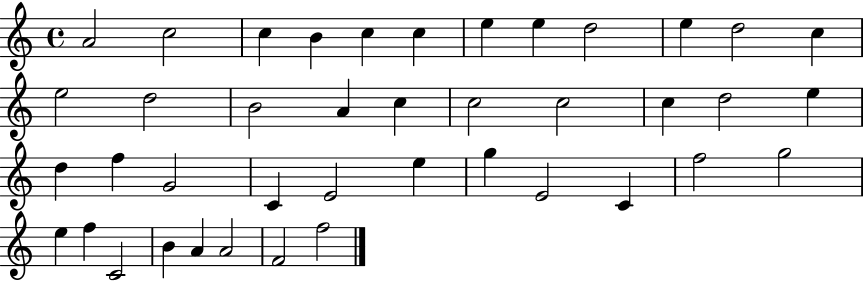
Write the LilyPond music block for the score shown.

{
  \clef treble
  \time 4/4
  \defaultTimeSignature
  \key c \major
  a'2 c''2 | c''4 b'4 c''4 c''4 | e''4 e''4 d''2 | e''4 d''2 c''4 | \break e''2 d''2 | b'2 a'4 c''4 | c''2 c''2 | c''4 d''2 e''4 | \break d''4 f''4 g'2 | c'4 e'2 e''4 | g''4 e'2 c'4 | f''2 g''2 | \break e''4 f''4 c'2 | b'4 a'4 a'2 | f'2 f''2 | \bar "|."
}